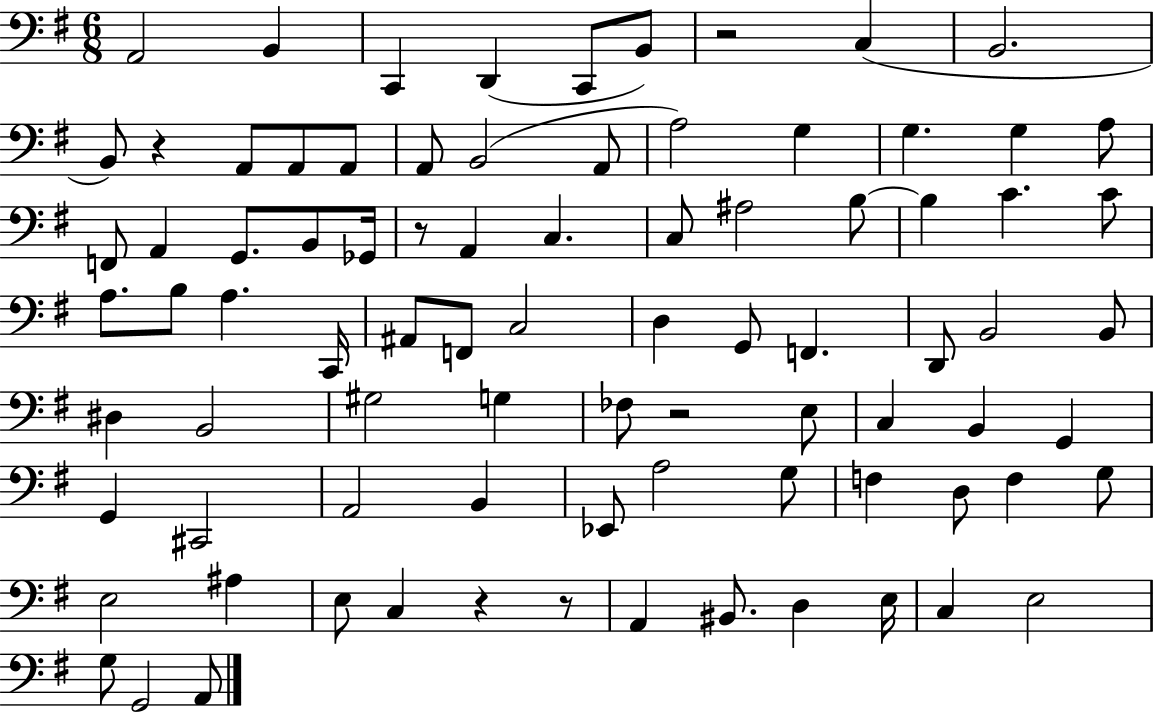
A2/h B2/q C2/q D2/q C2/e B2/e R/h C3/q B2/h. B2/e R/q A2/e A2/e A2/e A2/e B2/h A2/e A3/h G3/q G3/q. G3/q A3/e F2/e A2/q G2/e. B2/e Gb2/s R/e A2/q C3/q. C3/e A#3/h B3/e B3/q C4/q. C4/e A3/e. B3/e A3/q. C2/s A#2/e F2/e C3/h D3/q G2/e F2/q. D2/e B2/h B2/e D#3/q B2/h G#3/h G3/q Fb3/e R/h E3/e C3/q B2/q G2/q G2/q C#2/h A2/h B2/q Eb2/e A3/h G3/e F3/q D3/e F3/q G3/e E3/h A#3/q E3/e C3/q R/q R/e A2/q B#2/e. D3/q E3/s C3/q E3/h G3/e G2/h A2/e